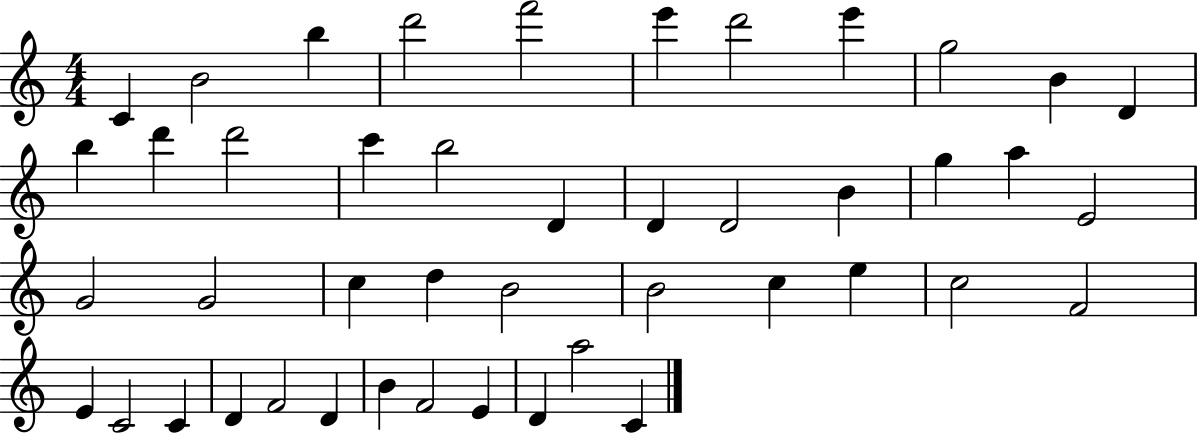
C4/q B4/h B5/q D6/h F6/h E6/q D6/h E6/q G5/h B4/q D4/q B5/q D6/q D6/h C6/q B5/h D4/q D4/q D4/h B4/q G5/q A5/q E4/h G4/h G4/h C5/q D5/q B4/h B4/h C5/q E5/q C5/h F4/h E4/q C4/h C4/q D4/q F4/h D4/q B4/q F4/h E4/q D4/q A5/h C4/q